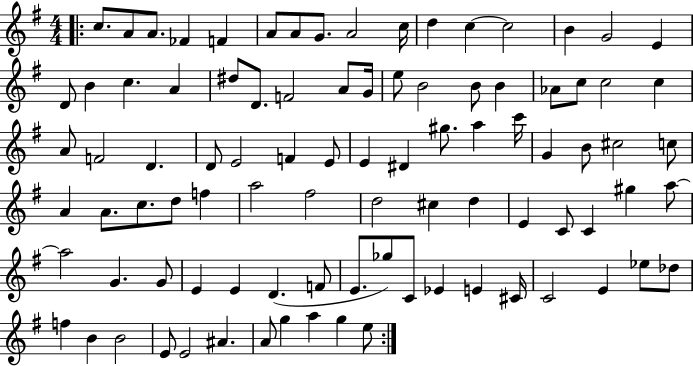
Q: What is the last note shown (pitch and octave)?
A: E5